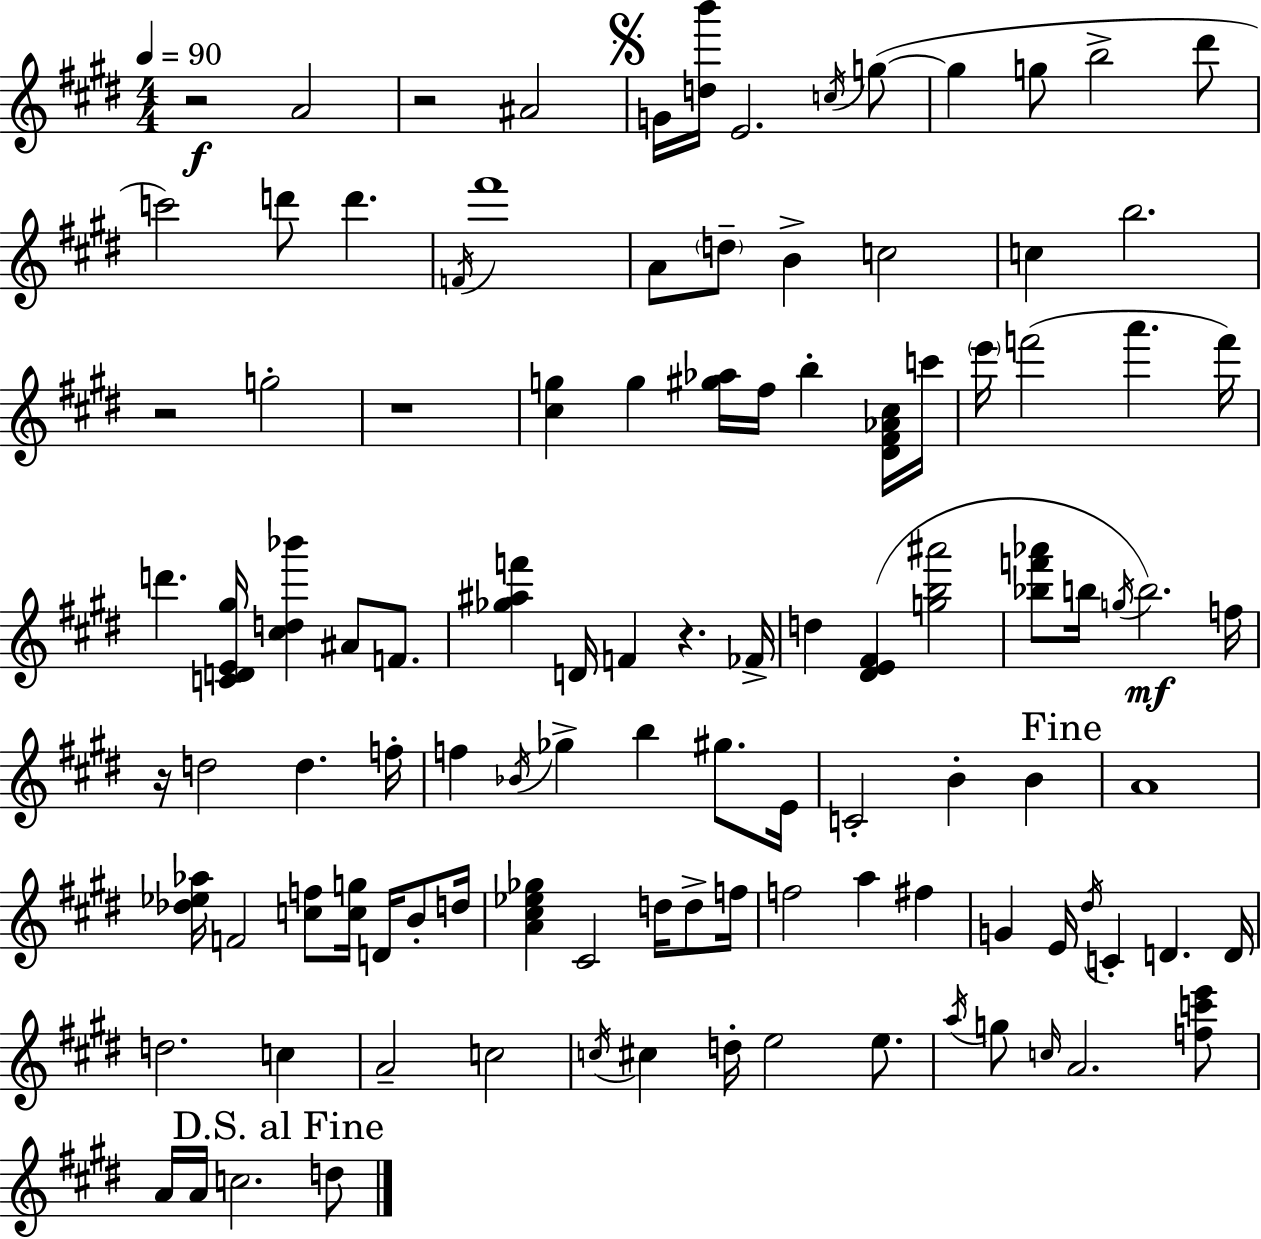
{
  \clef treble
  \numericTimeSignature
  \time 4/4
  \key e \major
  \tempo 4 = 90
  r2\f a'2 | r2 ais'2 | \mark \markup { \musicglyph "scripts.segno" } g'16 <d'' b'''>16 e'2. \acciaccatura { c''16 } g''8~( | g''4 g''8 b''2-> dis'''8 | \break c'''2) d'''8 d'''4. | \acciaccatura { f'16 } fis'''1 | a'8 \parenthesize d''8-- b'4-> c''2 | c''4 b''2. | \break r2 g''2-. | r1 | <cis'' g''>4 g''4 <gis'' aes''>16 fis''16 b''4-. <dis' fis' aes' cis''>16 c'''16 | \parenthesize e'''16 f'''2( a'''4. f'''16) | \break d'''4. <c' d' e' gis''>16 <cis'' d'' bes'''>4 ais'8 f'8. | <ges'' ais'' f'''>4 d'16 f'4 r4. fes'16-> | d''4 <dis' e' fis'>4( <g'' b'' ais'''>2 | <bes'' f''' aes'''>8 b''16 \acciaccatura { g''16 } b''2.\mf) f''16 | \break r16 d''2 d''4. f''16-. | f''4 \acciaccatura { bes'16 } ges''4-> b''4 gis''8. e'16 | c'2-. b'4-. b'4 | \once \override Score.RehearsalMark.break-visibility = #begin-of-line-invisible \once \override Score.RehearsalMark.self-alignment-X = #RIGHT \mark "Fine" a'1 | \break <des'' ees'' aes''>16 f'2 <c'' f''>8 <c'' g''>16 d'16 b'8-. d''16 | <a' cis'' ees'' ges''>4 cis'2 d''16 d''8-> f''16 | f''2 a''4 fis''4 | g'4 e'16 \acciaccatura { dis''16 } c'4-. d'4. d'16 | \break d''2. c''4 | a'2-- c''2 | \acciaccatura { c''16 } cis''4 d''16-. e''2 e''8. | \acciaccatura { a''16 } g''8 \grace { c''16 } a'2. <f'' c''' e'''>8 | \break a'16 a'16 c''2. d''8 | \once \override Score.RehearsalMark.break-visibility = #begin-of-line-invisible \once \override Score.RehearsalMark.self-alignment-X = #RIGHT \mark "D.S. al Fine" \bar "|."
}